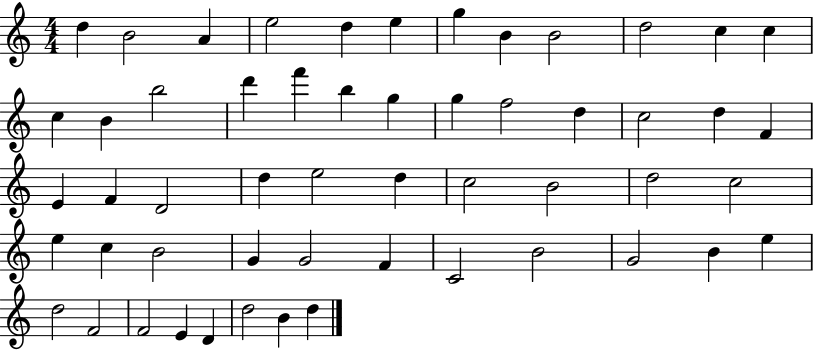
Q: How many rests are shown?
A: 0